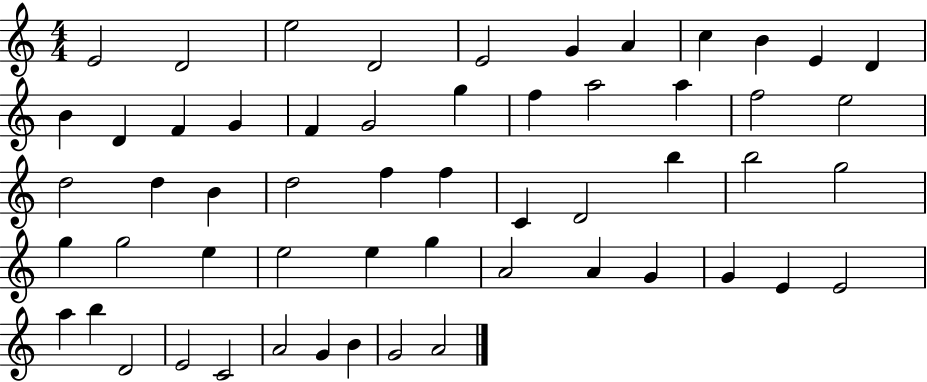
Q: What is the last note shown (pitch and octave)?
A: A4